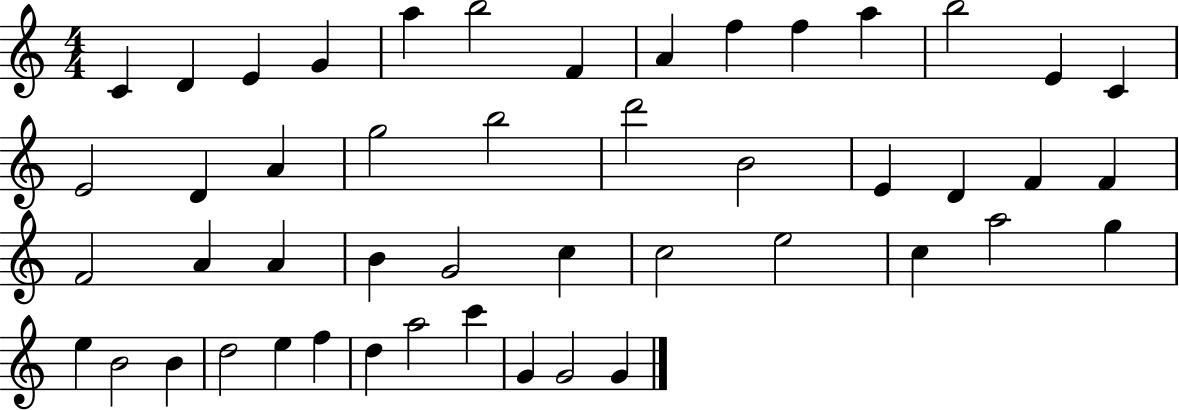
C4/q D4/q E4/q G4/q A5/q B5/h F4/q A4/q F5/q F5/q A5/q B5/h E4/q C4/q E4/h D4/q A4/q G5/h B5/h D6/h B4/h E4/q D4/q F4/q F4/q F4/h A4/q A4/q B4/q G4/h C5/q C5/h E5/h C5/q A5/h G5/q E5/q B4/h B4/q D5/h E5/q F5/q D5/q A5/h C6/q G4/q G4/h G4/q